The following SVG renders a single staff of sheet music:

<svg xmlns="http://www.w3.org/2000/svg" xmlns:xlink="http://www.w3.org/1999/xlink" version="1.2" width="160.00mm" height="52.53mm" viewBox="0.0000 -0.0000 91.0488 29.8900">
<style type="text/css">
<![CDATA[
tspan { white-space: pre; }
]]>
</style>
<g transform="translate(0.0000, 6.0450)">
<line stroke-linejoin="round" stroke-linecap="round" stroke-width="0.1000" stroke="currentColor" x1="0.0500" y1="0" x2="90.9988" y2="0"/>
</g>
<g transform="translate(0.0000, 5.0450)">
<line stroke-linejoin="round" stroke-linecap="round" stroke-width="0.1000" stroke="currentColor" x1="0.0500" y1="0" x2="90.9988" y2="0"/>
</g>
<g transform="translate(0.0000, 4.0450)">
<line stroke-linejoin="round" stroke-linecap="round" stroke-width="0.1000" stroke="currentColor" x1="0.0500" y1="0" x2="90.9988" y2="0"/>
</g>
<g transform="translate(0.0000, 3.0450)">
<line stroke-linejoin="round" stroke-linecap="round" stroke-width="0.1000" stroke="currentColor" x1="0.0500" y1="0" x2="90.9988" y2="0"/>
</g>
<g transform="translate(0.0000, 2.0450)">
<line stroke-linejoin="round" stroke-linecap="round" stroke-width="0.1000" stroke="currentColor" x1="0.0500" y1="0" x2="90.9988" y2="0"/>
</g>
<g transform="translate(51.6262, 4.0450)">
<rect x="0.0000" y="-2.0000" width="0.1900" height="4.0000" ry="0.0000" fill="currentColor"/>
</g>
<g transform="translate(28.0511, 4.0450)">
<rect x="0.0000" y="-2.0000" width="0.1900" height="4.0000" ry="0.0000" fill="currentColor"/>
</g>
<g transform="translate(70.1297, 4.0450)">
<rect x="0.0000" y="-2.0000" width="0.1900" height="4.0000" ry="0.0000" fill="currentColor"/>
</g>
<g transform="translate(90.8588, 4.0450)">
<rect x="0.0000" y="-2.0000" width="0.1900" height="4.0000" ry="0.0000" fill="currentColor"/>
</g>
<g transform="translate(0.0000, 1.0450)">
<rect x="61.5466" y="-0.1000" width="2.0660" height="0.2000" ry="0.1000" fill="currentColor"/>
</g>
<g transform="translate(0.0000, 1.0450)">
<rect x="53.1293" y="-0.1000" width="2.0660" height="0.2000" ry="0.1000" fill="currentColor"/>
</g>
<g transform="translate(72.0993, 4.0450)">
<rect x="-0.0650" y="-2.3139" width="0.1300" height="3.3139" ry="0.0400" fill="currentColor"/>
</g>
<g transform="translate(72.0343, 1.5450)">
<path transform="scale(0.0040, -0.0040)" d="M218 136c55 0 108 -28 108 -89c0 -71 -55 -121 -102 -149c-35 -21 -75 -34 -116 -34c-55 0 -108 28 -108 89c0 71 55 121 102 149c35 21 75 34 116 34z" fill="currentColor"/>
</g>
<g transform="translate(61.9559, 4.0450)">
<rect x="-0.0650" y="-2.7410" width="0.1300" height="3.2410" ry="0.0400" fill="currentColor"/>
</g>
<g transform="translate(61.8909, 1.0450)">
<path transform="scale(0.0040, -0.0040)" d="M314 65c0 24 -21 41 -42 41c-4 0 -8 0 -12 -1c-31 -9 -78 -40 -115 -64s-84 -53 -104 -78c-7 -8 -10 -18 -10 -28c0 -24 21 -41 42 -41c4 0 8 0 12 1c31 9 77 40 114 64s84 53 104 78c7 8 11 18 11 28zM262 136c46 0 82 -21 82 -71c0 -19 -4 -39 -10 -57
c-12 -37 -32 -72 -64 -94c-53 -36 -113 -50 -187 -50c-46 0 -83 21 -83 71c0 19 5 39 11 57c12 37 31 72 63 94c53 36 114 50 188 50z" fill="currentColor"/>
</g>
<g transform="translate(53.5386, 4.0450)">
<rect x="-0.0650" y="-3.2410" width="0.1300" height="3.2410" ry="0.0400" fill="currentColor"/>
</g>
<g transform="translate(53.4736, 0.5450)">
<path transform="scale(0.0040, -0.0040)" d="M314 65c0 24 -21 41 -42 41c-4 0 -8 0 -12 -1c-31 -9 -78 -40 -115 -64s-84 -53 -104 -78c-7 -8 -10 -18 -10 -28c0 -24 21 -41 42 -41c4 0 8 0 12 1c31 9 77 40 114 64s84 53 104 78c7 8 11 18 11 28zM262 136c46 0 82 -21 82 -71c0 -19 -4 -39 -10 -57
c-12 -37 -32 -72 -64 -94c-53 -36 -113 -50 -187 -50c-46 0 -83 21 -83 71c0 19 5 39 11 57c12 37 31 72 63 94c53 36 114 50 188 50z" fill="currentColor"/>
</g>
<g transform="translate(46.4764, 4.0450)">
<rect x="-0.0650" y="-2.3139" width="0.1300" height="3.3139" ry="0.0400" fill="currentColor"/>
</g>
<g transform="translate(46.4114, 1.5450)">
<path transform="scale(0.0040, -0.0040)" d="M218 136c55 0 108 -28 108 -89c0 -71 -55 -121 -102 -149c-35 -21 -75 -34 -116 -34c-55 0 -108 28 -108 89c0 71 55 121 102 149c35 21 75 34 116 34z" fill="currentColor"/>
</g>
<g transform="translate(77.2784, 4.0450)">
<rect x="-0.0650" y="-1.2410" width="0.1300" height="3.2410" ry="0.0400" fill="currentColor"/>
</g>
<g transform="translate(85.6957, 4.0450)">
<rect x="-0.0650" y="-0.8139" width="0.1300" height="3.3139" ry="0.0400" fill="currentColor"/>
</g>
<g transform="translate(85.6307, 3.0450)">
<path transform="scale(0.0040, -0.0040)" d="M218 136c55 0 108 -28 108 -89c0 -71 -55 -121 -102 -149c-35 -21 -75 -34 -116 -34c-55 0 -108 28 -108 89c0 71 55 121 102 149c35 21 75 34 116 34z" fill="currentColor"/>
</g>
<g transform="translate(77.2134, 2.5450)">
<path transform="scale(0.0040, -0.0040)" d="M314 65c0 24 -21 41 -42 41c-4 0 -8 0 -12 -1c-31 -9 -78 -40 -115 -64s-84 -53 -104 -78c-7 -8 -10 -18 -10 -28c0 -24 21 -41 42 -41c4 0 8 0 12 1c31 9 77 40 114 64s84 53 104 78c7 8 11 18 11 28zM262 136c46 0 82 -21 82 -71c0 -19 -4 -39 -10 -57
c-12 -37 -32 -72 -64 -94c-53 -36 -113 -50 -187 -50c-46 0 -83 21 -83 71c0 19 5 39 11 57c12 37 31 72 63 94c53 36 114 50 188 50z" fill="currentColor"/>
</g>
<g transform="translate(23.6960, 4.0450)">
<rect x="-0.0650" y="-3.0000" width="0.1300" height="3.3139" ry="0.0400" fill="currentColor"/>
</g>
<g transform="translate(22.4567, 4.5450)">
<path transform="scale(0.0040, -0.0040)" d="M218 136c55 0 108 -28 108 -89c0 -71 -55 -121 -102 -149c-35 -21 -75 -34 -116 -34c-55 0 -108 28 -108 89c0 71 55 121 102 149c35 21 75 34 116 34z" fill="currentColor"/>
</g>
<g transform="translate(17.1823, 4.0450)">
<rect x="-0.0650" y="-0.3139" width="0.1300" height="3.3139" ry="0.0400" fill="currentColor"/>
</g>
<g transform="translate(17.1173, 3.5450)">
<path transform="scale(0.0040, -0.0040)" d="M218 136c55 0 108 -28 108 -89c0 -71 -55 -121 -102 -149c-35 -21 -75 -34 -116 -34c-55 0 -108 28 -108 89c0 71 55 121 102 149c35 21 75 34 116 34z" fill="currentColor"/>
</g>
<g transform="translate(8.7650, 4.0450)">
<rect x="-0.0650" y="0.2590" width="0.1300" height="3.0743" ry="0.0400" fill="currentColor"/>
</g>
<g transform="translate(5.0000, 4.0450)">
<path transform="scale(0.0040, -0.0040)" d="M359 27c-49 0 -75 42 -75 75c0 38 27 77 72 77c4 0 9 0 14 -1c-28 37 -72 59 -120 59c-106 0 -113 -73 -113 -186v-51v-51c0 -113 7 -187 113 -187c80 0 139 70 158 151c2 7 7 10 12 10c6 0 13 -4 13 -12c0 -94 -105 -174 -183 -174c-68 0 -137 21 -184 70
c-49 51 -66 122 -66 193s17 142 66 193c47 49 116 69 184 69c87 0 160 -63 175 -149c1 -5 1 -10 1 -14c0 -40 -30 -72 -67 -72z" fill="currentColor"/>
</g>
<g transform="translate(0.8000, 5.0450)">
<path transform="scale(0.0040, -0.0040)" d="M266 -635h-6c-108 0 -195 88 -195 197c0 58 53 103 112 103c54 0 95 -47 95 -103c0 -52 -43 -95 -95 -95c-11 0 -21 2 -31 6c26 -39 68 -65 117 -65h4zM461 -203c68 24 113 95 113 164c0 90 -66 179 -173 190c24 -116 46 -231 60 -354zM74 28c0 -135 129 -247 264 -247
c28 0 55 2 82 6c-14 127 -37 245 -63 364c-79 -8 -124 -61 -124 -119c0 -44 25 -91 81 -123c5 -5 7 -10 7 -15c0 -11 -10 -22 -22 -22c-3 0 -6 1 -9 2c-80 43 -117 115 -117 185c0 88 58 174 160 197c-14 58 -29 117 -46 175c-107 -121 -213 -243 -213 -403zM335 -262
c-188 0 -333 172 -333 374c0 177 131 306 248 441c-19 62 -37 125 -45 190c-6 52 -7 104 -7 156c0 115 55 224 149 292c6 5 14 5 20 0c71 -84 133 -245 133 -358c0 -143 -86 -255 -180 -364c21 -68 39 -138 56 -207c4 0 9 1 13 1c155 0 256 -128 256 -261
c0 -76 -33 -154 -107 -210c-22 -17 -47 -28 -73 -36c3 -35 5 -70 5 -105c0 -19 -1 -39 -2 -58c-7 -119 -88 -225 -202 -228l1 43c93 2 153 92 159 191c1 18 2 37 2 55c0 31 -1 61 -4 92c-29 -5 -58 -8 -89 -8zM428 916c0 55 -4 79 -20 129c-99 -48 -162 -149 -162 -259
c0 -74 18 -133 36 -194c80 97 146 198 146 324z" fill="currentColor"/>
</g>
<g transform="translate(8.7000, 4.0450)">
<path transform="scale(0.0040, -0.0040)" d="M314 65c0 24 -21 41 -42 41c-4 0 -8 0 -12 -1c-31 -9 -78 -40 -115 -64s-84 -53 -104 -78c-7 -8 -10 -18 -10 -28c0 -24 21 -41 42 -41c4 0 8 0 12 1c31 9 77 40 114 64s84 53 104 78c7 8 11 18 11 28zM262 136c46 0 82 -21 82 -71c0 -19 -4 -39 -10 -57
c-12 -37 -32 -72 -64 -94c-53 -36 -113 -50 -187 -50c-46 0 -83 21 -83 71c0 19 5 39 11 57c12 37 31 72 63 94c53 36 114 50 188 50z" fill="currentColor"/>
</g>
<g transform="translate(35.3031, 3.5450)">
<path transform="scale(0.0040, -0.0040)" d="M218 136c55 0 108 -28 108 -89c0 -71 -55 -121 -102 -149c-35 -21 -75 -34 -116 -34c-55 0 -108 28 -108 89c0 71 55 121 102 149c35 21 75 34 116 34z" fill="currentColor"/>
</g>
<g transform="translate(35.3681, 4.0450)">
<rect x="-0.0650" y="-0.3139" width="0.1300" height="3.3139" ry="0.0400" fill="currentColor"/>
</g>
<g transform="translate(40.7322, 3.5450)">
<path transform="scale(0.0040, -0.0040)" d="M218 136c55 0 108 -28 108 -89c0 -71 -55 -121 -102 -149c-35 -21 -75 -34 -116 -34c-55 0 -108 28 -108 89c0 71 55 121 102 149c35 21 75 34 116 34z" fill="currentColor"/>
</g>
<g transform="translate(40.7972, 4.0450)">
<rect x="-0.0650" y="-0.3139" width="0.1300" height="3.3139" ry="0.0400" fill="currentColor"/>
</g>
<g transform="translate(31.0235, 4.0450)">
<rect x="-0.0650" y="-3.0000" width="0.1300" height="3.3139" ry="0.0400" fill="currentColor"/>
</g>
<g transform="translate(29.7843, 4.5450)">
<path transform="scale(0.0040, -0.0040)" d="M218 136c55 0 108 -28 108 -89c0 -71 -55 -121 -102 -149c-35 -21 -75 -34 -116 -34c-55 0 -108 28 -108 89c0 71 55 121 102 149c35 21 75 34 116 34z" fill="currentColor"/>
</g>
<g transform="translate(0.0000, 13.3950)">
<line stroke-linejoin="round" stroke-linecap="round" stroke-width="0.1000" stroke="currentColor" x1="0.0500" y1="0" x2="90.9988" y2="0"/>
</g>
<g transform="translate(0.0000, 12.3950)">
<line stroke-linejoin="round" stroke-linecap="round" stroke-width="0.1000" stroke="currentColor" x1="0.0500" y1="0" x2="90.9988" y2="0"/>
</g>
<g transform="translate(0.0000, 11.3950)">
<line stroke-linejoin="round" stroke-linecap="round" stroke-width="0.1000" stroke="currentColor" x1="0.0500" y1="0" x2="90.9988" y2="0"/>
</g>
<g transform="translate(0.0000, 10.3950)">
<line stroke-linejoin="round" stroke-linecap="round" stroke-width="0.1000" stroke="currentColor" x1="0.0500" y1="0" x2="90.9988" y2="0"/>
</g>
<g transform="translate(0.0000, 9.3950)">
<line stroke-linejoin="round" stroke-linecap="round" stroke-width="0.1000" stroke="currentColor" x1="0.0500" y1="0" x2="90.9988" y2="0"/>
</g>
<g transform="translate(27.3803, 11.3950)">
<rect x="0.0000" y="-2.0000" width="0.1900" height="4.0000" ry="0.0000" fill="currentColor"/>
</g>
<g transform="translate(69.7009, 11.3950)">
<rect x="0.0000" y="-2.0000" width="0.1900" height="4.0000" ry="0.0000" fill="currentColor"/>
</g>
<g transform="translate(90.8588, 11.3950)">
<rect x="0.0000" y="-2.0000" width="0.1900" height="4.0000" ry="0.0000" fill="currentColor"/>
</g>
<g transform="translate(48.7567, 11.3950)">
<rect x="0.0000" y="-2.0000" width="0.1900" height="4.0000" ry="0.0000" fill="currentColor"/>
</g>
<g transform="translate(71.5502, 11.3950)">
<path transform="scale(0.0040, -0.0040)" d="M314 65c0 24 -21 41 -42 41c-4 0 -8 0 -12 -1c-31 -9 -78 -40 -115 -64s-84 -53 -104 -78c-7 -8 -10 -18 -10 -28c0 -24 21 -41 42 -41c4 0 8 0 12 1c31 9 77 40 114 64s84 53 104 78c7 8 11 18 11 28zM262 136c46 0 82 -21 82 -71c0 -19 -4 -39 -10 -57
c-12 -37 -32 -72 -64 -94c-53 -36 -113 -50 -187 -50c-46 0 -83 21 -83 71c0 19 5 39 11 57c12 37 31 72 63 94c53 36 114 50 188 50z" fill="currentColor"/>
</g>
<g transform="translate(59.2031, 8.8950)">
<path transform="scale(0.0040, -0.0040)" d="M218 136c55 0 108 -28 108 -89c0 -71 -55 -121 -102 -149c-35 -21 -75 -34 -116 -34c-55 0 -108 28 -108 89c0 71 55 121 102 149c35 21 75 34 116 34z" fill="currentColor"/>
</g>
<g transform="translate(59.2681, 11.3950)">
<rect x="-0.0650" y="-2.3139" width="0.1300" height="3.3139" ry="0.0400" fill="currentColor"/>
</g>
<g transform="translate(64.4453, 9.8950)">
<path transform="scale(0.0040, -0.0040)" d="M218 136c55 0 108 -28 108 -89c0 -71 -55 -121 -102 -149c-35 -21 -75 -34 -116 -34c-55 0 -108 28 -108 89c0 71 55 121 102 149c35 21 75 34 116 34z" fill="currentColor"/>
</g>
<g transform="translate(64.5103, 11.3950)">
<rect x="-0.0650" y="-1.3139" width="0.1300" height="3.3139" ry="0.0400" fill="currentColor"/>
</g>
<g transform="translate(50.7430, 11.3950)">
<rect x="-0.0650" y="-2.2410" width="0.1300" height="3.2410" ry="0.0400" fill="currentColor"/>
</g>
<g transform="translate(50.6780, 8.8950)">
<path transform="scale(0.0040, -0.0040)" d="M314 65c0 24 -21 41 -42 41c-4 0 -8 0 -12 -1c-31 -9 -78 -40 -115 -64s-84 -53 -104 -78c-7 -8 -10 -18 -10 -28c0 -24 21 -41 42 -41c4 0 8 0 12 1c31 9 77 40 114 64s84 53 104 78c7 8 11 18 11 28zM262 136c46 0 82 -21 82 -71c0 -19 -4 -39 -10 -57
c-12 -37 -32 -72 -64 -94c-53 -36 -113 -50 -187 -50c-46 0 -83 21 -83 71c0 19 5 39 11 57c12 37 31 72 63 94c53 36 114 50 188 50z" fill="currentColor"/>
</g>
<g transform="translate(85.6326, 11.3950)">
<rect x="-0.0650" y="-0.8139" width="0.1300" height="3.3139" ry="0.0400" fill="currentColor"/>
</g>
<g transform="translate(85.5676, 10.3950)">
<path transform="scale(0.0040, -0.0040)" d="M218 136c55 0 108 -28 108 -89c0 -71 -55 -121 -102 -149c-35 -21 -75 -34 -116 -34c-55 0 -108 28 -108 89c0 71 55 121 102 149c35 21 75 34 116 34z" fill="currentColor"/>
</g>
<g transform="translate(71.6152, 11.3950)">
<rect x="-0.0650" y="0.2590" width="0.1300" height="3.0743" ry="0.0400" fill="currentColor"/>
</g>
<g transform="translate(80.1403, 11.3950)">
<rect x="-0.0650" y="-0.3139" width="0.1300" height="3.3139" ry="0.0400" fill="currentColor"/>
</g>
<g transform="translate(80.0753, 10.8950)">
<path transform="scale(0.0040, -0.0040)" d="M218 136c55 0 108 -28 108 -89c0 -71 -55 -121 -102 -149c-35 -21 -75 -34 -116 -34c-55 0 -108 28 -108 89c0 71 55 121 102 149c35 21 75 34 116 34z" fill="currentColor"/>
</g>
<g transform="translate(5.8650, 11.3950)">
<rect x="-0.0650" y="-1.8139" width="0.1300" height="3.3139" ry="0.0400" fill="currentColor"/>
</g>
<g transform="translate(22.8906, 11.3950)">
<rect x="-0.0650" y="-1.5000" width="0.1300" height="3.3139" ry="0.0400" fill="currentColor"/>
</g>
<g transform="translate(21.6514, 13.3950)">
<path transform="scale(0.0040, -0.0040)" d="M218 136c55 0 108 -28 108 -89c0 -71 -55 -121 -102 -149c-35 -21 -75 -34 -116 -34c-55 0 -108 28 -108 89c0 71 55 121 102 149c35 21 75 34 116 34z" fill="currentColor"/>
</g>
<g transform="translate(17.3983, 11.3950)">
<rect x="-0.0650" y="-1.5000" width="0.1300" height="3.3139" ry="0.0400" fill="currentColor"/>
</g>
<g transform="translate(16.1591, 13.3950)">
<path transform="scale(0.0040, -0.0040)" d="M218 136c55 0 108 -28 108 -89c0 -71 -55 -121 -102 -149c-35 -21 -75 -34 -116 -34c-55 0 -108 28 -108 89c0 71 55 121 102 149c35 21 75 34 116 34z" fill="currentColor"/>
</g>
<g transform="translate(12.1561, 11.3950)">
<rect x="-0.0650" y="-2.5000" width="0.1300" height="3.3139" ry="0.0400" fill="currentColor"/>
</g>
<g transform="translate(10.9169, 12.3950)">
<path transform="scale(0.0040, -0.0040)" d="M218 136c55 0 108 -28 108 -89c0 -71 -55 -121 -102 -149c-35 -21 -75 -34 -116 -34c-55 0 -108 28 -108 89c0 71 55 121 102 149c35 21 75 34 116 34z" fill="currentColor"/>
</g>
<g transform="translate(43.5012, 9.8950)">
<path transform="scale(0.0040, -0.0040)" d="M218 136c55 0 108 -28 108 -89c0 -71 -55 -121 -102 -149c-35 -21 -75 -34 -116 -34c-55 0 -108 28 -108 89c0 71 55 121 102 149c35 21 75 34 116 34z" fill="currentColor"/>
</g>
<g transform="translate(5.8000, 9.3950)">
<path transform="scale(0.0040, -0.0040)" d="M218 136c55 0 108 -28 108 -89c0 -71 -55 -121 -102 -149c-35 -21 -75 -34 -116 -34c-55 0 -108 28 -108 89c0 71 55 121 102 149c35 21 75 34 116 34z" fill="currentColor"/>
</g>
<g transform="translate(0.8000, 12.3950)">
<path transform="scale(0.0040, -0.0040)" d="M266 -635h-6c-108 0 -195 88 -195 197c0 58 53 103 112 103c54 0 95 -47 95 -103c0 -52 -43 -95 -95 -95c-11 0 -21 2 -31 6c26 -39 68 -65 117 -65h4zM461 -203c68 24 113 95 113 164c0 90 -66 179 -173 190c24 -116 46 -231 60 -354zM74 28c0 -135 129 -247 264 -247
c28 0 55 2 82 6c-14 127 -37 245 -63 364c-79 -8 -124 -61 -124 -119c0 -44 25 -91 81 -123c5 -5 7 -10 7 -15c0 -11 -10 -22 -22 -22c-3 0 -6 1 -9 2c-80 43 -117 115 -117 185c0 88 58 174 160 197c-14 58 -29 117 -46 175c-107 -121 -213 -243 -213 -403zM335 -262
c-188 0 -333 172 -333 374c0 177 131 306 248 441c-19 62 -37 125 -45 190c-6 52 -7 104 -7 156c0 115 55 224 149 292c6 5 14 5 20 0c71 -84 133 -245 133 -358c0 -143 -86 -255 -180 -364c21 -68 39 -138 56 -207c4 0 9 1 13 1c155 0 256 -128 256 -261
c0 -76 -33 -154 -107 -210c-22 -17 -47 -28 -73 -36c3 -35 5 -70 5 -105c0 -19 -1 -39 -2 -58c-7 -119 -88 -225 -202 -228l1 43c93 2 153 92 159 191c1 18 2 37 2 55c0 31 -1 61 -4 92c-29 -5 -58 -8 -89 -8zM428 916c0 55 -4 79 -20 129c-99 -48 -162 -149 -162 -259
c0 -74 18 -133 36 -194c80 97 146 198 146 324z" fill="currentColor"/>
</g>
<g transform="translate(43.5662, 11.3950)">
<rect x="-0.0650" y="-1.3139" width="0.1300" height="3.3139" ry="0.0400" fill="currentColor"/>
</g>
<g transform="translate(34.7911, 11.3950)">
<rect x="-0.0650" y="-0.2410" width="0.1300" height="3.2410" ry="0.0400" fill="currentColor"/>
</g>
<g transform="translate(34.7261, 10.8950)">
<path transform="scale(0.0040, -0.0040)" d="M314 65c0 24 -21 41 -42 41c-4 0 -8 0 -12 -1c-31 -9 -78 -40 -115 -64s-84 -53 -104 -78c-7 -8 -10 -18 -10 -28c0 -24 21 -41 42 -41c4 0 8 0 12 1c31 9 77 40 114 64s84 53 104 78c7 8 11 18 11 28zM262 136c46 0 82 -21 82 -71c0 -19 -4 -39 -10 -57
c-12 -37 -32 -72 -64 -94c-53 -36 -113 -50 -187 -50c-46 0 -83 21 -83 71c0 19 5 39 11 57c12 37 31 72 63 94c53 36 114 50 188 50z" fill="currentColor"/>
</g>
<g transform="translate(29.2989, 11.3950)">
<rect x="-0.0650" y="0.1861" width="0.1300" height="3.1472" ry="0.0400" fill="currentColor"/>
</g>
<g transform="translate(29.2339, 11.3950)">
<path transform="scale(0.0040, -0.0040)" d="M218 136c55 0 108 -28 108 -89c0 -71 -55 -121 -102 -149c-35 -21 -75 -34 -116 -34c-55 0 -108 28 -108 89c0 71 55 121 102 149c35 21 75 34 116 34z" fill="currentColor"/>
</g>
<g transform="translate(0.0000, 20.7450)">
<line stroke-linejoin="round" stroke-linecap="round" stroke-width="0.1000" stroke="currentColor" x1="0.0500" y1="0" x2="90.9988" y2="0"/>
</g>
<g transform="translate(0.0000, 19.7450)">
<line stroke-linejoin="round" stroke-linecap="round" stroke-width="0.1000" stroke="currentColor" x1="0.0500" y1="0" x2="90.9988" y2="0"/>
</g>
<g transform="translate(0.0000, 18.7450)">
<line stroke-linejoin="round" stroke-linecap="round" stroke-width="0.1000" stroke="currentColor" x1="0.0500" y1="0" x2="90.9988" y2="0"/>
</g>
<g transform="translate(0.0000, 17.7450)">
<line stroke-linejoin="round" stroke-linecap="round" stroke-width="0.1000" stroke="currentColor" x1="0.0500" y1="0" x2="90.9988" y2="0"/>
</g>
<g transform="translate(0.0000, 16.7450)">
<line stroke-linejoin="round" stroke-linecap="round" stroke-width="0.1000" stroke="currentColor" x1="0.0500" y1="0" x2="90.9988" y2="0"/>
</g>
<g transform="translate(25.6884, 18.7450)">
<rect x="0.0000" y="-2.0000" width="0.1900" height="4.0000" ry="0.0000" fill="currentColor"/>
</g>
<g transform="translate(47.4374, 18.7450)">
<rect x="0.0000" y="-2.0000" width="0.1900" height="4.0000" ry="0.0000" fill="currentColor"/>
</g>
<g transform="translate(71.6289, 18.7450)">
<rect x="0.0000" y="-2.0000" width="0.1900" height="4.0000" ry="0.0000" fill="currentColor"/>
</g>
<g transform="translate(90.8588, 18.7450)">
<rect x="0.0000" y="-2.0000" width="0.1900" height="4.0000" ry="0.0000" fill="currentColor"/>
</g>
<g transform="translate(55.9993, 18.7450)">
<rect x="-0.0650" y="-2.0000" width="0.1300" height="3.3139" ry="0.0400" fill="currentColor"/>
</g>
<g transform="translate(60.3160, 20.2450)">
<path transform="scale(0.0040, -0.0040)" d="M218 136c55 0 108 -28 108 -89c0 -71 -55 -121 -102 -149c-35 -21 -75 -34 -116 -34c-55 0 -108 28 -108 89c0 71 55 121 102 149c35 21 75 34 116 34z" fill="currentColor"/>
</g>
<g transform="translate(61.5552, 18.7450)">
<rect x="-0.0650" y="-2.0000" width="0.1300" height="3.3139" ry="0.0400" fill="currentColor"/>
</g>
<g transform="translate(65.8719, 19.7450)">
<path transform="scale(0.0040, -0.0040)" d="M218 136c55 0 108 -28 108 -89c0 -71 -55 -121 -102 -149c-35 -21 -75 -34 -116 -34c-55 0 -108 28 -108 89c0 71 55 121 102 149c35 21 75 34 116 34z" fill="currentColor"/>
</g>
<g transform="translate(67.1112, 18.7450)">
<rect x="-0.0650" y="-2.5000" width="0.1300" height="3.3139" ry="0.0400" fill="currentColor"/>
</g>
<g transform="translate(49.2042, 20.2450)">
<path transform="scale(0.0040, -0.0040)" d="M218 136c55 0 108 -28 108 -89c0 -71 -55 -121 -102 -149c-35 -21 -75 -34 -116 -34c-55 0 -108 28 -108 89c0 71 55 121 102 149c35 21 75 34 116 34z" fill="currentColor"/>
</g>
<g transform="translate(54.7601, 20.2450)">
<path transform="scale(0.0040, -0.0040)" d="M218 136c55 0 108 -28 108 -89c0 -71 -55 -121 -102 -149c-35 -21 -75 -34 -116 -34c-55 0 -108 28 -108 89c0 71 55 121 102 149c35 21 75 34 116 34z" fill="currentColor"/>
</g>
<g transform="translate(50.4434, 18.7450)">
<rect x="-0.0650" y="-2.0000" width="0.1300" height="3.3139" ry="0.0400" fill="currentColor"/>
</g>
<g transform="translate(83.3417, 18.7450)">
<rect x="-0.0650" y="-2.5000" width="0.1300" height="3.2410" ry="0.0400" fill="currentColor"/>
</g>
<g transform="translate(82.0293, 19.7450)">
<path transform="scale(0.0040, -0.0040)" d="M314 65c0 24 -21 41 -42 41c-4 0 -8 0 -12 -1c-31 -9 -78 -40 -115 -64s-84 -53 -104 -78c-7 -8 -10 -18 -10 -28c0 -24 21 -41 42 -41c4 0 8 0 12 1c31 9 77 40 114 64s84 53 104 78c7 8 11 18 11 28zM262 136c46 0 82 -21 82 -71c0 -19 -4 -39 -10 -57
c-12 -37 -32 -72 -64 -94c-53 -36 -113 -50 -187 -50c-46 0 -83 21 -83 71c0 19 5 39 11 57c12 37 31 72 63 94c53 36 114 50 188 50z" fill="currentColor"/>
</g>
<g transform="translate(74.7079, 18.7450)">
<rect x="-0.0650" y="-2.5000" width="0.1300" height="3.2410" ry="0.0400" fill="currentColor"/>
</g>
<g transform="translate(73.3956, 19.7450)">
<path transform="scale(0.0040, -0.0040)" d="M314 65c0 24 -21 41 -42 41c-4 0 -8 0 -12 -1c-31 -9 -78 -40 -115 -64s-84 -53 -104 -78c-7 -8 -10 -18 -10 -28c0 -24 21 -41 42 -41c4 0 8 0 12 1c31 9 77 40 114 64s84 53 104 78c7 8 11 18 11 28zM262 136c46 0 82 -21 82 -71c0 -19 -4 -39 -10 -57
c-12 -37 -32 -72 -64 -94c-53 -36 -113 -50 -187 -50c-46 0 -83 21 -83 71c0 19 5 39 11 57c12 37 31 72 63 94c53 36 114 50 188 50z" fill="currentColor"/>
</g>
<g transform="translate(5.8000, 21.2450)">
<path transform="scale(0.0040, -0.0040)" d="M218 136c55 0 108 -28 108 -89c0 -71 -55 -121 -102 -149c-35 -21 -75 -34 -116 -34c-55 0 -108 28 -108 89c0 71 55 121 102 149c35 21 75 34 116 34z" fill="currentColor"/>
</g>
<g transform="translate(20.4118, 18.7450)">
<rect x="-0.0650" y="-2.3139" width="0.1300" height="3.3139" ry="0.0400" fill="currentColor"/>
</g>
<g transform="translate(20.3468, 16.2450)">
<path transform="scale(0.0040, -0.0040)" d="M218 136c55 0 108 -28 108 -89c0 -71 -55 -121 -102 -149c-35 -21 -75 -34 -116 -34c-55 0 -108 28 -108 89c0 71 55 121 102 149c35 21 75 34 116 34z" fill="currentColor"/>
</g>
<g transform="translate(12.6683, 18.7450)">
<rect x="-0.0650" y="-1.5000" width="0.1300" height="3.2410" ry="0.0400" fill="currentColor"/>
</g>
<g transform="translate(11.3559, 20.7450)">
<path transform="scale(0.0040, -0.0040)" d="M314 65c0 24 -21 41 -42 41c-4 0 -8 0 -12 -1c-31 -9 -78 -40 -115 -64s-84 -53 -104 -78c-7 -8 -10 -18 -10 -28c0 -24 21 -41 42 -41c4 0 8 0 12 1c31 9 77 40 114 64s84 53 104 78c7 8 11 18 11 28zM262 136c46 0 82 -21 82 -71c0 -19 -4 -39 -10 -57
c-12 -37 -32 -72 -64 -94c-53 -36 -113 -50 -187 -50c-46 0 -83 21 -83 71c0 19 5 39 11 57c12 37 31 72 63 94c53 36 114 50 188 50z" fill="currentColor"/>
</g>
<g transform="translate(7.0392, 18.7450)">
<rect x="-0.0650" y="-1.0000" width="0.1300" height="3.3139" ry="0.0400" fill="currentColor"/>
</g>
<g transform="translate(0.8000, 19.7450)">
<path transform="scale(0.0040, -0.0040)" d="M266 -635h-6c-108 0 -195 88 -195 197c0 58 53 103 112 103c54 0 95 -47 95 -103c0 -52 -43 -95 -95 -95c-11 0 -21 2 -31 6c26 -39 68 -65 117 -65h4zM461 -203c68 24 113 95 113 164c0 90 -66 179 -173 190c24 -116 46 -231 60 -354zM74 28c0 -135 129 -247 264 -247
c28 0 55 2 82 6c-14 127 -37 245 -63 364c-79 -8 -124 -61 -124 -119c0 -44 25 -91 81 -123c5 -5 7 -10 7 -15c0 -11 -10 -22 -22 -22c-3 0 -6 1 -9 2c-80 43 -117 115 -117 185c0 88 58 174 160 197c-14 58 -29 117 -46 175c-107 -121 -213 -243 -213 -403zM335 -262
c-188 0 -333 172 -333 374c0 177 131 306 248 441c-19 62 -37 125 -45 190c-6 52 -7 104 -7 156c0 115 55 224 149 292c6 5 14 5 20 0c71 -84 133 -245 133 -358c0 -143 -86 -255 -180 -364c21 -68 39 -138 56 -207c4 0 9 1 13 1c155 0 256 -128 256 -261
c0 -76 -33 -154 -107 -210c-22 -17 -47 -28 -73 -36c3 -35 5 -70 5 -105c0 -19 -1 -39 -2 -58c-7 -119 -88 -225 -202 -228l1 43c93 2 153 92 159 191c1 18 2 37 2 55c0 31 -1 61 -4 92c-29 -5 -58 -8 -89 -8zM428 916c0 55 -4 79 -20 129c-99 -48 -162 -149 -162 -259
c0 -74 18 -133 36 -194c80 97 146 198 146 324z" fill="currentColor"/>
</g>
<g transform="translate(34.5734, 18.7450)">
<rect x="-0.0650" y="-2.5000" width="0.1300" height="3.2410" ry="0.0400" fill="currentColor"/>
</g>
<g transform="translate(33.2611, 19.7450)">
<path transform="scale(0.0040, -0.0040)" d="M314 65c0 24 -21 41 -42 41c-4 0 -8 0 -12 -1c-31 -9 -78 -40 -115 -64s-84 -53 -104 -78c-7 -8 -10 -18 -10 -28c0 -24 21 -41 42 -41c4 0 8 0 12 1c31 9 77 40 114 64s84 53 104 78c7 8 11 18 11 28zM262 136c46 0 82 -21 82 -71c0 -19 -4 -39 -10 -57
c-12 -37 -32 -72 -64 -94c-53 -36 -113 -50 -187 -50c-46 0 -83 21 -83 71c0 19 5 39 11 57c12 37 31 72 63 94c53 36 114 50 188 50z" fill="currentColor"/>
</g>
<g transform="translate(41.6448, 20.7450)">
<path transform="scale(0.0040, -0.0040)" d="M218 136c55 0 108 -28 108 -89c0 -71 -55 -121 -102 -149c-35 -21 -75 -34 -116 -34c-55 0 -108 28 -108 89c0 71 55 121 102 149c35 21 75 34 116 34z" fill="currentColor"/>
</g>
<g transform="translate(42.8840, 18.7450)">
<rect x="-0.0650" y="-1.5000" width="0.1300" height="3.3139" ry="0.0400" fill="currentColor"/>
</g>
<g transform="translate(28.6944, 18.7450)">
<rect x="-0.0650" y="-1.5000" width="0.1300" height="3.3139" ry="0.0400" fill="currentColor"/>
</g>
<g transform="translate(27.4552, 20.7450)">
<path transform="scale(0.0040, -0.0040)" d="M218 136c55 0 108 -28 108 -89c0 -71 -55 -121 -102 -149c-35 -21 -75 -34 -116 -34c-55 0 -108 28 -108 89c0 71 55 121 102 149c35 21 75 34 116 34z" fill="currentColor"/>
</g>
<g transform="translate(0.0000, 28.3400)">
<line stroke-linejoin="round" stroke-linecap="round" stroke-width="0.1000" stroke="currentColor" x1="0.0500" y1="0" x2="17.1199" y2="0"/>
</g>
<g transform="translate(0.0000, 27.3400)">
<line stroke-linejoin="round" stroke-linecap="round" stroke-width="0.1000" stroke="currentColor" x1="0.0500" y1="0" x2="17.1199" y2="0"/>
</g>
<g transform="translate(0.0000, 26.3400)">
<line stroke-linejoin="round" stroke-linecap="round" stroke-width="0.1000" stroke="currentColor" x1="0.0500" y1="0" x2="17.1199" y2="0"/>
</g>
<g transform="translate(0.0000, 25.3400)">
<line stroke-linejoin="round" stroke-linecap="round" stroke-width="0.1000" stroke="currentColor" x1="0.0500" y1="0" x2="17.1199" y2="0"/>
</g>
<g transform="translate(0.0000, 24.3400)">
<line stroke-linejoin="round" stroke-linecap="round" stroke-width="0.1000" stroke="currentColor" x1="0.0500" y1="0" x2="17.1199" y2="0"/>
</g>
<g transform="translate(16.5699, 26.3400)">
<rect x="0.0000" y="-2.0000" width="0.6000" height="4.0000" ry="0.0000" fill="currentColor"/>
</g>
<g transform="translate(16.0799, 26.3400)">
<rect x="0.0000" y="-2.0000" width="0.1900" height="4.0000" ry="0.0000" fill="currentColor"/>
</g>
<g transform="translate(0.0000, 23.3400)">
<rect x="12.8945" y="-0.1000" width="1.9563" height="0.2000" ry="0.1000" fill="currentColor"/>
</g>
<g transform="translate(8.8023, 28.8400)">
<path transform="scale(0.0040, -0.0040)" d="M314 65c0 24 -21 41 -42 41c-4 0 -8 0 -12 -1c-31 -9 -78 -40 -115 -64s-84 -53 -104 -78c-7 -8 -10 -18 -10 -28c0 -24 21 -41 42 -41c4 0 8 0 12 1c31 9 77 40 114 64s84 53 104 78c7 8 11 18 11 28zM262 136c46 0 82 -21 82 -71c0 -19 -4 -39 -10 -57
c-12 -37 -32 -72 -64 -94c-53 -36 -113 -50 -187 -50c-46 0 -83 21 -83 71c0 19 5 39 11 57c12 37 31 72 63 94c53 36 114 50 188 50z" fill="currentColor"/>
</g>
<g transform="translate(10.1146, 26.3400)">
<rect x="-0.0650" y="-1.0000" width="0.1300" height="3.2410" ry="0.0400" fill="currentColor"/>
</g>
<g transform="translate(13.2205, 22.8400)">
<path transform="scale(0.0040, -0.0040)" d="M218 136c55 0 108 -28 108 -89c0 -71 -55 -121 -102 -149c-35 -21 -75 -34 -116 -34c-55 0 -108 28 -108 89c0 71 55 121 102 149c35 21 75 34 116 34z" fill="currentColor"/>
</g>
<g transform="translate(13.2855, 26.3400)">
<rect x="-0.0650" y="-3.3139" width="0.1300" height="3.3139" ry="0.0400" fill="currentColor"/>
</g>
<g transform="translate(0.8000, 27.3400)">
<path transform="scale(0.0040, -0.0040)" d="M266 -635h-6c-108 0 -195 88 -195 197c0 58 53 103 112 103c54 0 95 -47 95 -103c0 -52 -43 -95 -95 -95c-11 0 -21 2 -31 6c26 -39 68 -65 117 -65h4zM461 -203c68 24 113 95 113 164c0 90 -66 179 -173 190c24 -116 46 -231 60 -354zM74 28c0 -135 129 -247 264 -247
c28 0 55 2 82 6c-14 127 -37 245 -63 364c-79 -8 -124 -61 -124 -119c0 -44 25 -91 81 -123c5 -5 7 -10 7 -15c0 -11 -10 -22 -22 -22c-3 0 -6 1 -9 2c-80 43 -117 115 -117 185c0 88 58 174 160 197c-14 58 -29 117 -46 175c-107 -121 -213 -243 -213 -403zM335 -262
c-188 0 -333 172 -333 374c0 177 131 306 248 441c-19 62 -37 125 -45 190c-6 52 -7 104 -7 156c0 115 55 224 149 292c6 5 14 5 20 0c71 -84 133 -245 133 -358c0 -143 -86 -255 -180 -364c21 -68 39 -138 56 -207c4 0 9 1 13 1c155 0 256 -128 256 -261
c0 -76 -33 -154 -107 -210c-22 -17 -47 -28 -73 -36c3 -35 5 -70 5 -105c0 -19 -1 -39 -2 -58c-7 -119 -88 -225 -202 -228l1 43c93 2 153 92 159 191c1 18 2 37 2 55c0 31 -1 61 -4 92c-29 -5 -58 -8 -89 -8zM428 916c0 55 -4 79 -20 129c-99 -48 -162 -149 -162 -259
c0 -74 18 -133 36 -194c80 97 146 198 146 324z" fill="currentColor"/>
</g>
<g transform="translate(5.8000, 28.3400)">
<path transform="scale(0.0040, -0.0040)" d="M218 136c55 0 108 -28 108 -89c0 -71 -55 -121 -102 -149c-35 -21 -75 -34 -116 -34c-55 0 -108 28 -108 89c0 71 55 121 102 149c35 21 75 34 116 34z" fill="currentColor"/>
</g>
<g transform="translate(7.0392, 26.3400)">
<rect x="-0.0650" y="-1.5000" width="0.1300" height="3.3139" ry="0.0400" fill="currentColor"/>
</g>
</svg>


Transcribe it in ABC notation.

X:1
T:
M:C
L:1/8
K:C
B4 c2 A2 | A2 c2 c2 g2 | b4 a4 | g2 e4 d2 |
f2 G2 E2 E2 | B2 c4 e2 | g4 g2 e2 | B4 c2 d2 |
D2 E4 g2 | E2 G4 E2 | F2 F2 F2 G2 | G4 G4 |
E2 D4 b2 |]